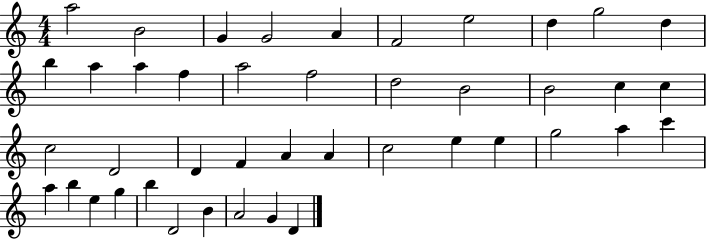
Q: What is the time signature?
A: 4/4